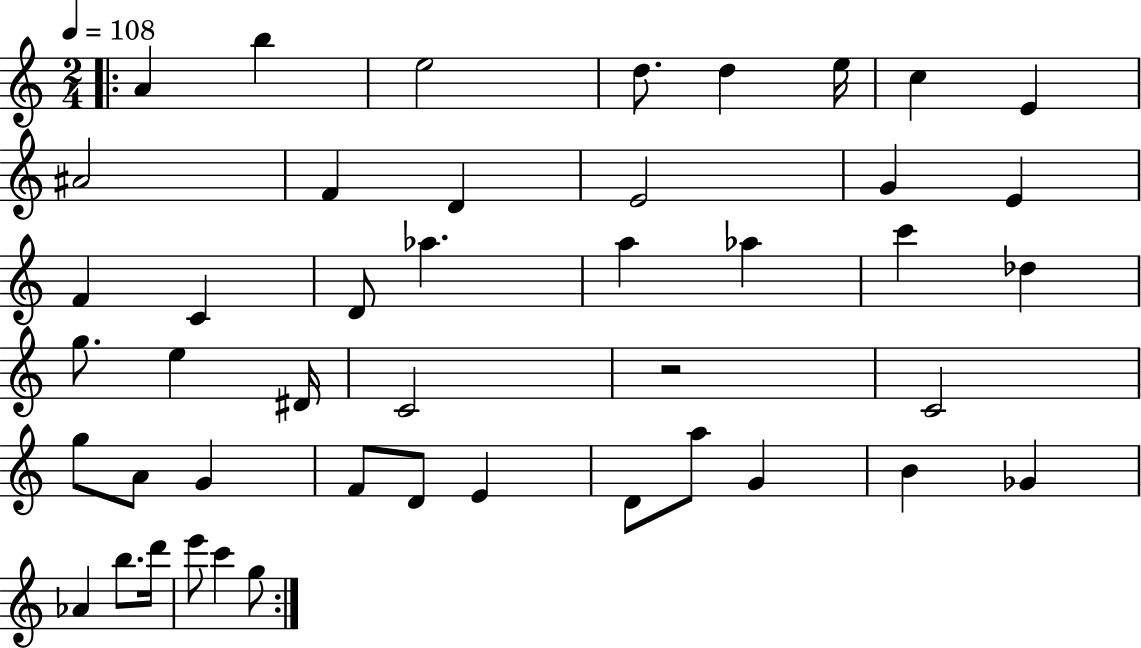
{
  \clef treble
  \numericTimeSignature
  \time 2/4
  \key c \major
  \tempo 4 = 108
  \repeat volta 2 { \bar ".|:" a'4 b''4 | e''2 | d''8. d''4 e''16 | c''4 e'4 | \break ais'2 | f'4 d'4 | e'2 | g'4 e'4 | \break f'4 c'4 | d'8 aes''4. | a''4 aes''4 | c'''4 des''4 | \break g''8. e''4 dis'16 | c'2 | r2 | c'2 | \break g''8 a'8 g'4 | f'8 d'8 e'4 | d'8 a''8 g'4 | b'4 ges'4 | \break aes'4 b''8. d'''16 | e'''8 c'''4 g''8 | }
}